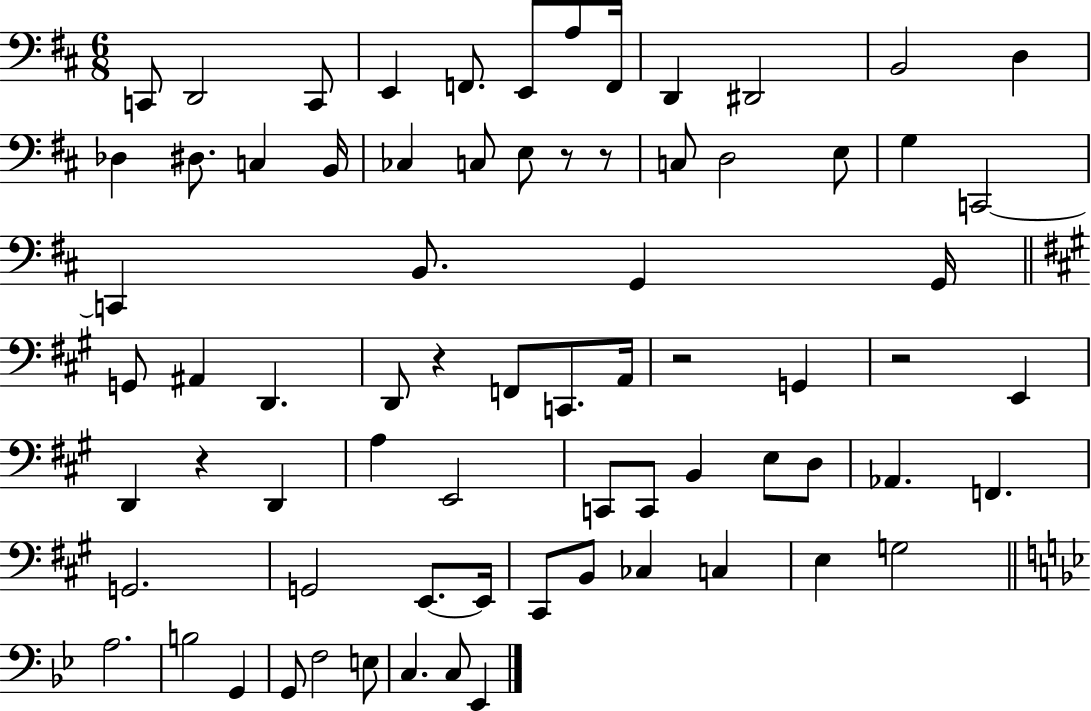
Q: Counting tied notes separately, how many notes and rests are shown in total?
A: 73